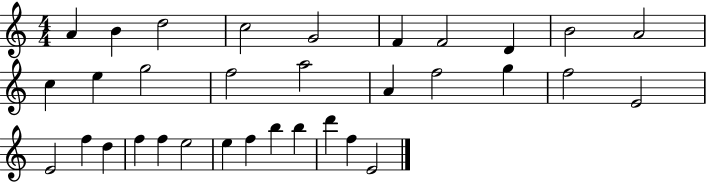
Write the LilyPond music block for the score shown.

{
  \clef treble
  \numericTimeSignature
  \time 4/4
  \key c \major
  a'4 b'4 d''2 | c''2 g'2 | f'4 f'2 d'4 | b'2 a'2 | \break c''4 e''4 g''2 | f''2 a''2 | a'4 f''2 g''4 | f''2 e'2 | \break e'2 f''4 d''4 | f''4 f''4 e''2 | e''4 f''4 b''4 b''4 | d'''4 f''4 e'2 | \break \bar "|."
}